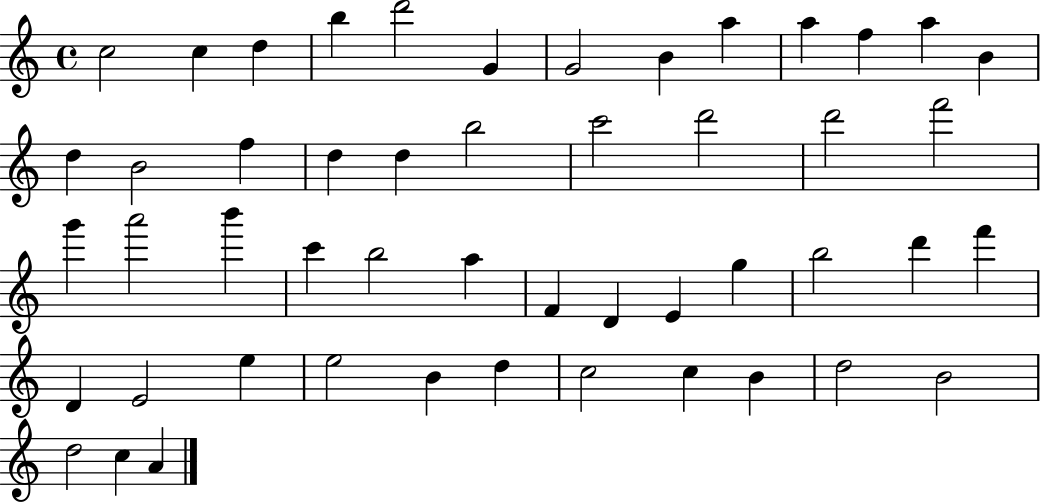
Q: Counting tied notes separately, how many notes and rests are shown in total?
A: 50